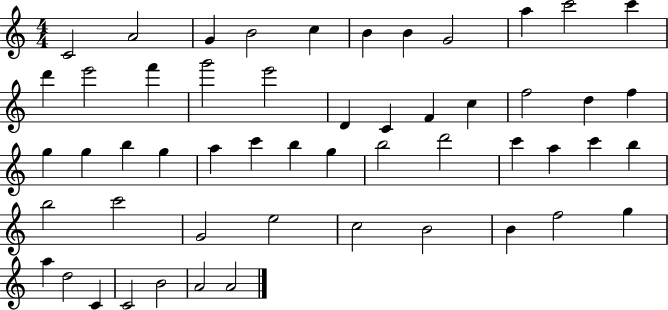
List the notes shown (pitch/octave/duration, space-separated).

C4/h A4/h G4/q B4/h C5/q B4/q B4/q G4/h A5/q C6/h C6/q D6/q E6/h F6/q G6/h E6/h D4/q C4/q F4/q C5/q F5/h D5/q F5/q G5/q G5/q B5/q G5/q A5/q C6/q B5/q G5/q B5/h D6/h C6/q A5/q C6/q B5/q B5/h C6/h G4/h E5/h C5/h B4/h B4/q F5/h G5/q A5/q D5/h C4/q C4/h B4/h A4/h A4/h